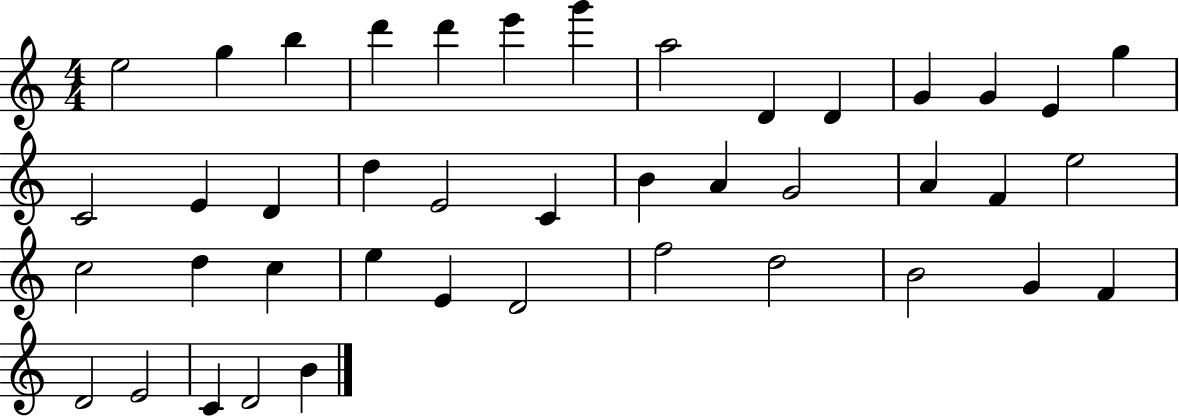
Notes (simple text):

E5/h G5/q B5/q D6/q D6/q E6/q G6/q A5/h D4/q D4/q G4/q G4/q E4/q G5/q C4/h E4/q D4/q D5/q E4/h C4/q B4/q A4/q G4/h A4/q F4/q E5/h C5/h D5/q C5/q E5/q E4/q D4/h F5/h D5/h B4/h G4/q F4/q D4/h E4/h C4/q D4/h B4/q